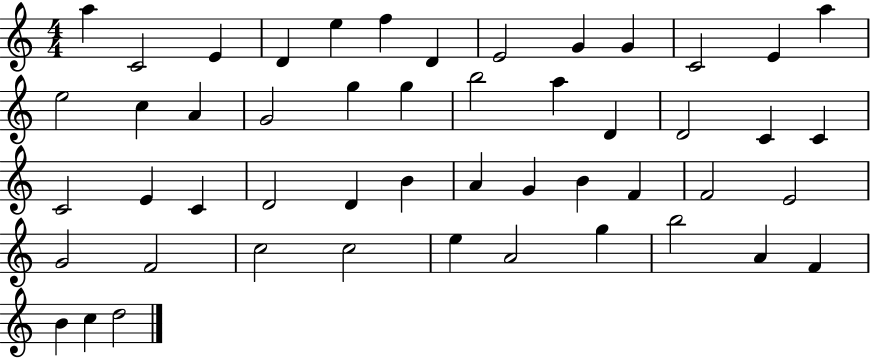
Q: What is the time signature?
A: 4/4